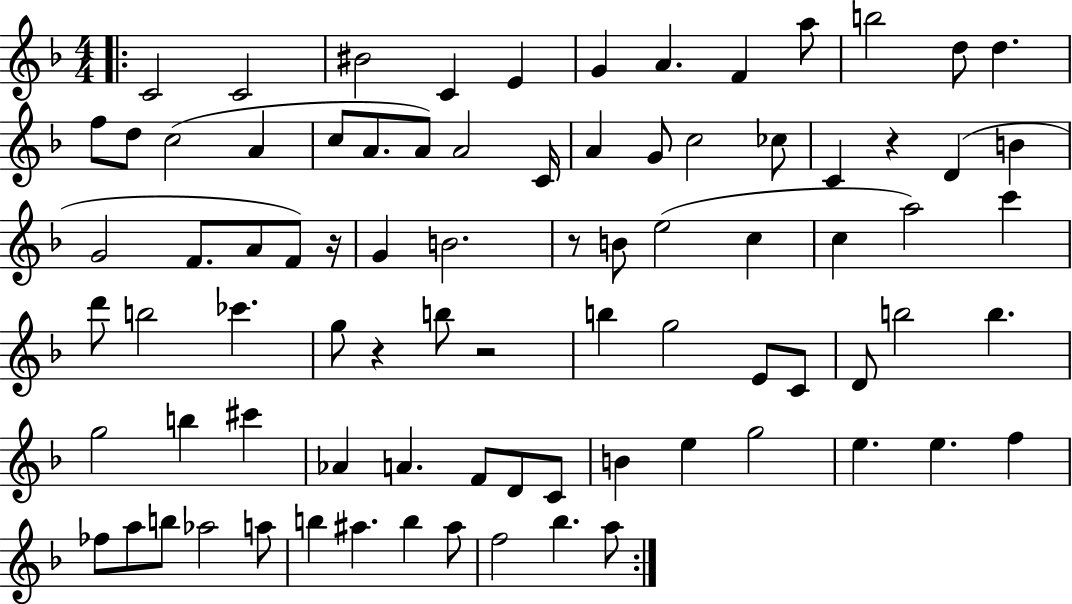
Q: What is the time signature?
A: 4/4